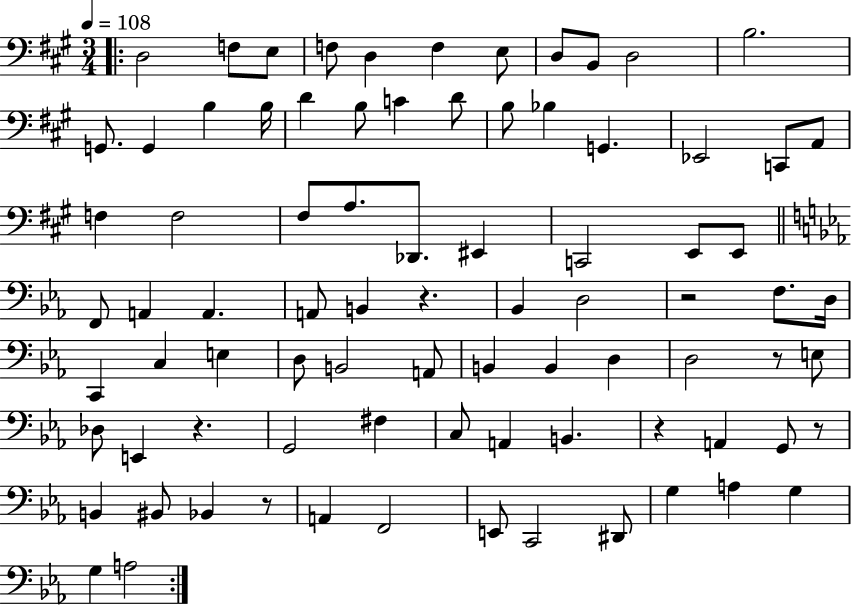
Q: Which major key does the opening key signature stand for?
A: A major